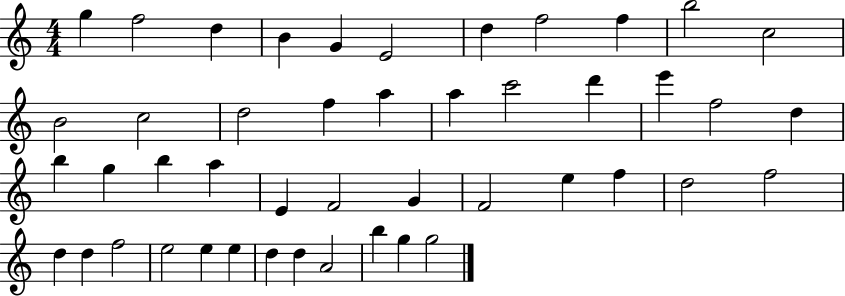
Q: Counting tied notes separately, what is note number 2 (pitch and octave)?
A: F5